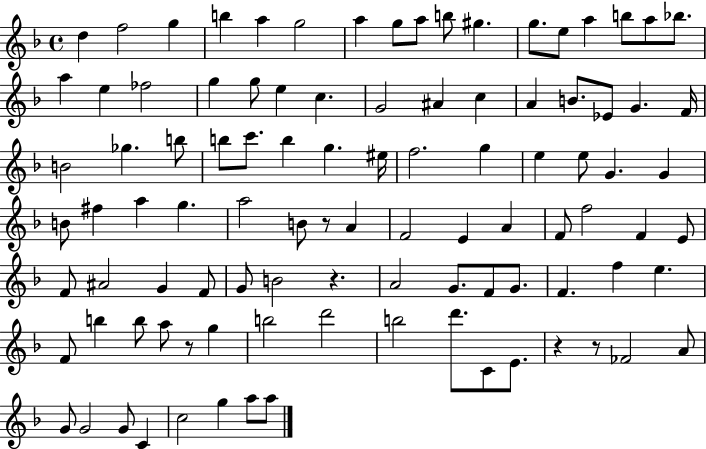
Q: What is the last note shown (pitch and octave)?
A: A5